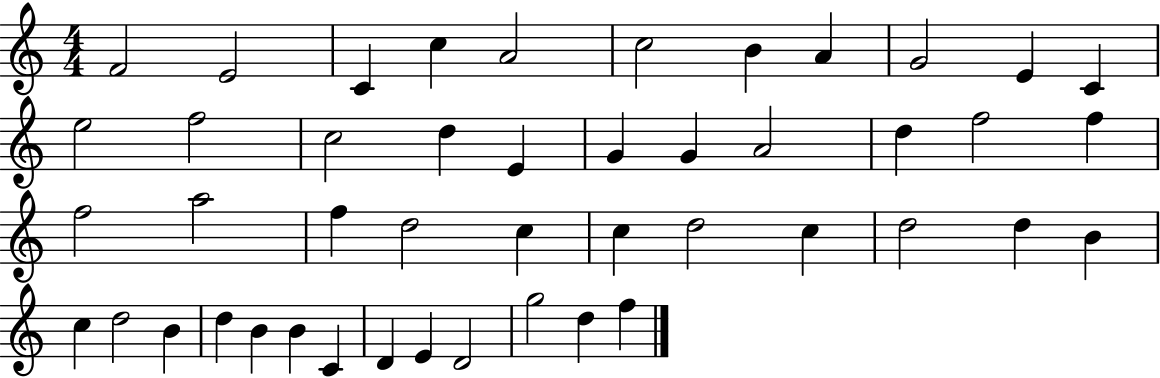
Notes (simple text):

F4/h E4/h C4/q C5/q A4/h C5/h B4/q A4/q G4/h E4/q C4/q E5/h F5/h C5/h D5/q E4/q G4/q G4/q A4/h D5/q F5/h F5/q F5/h A5/h F5/q D5/h C5/q C5/q D5/h C5/q D5/h D5/q B4/q C5/q D5/h B4/q D5/q B4/q B4/q C4/q D4/q E4/q D4/h G5/h D5/q F5/q